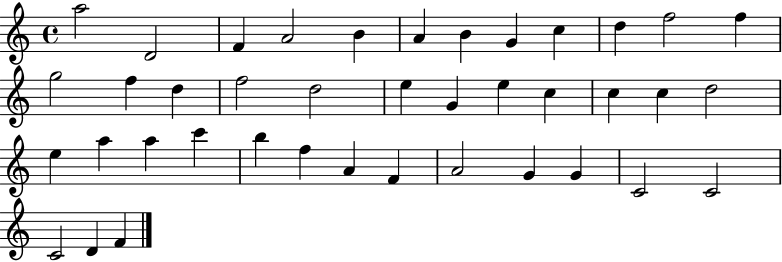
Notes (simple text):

A5/h D4/h F4/q A4/h B4/q A4/q B4/q G4/q C5/q D5/q F5/h F5/q G5/h F5/q D5/q F5/h D5/h E5/q G4/q E5/q C5/q C5/q C5/q D5/h E5/q A5/q A5/q C6/q B5/q F5/q A4/q F4/q A4/h G4/q G4/q C4/h C4/h C4/h D4/q F4/q